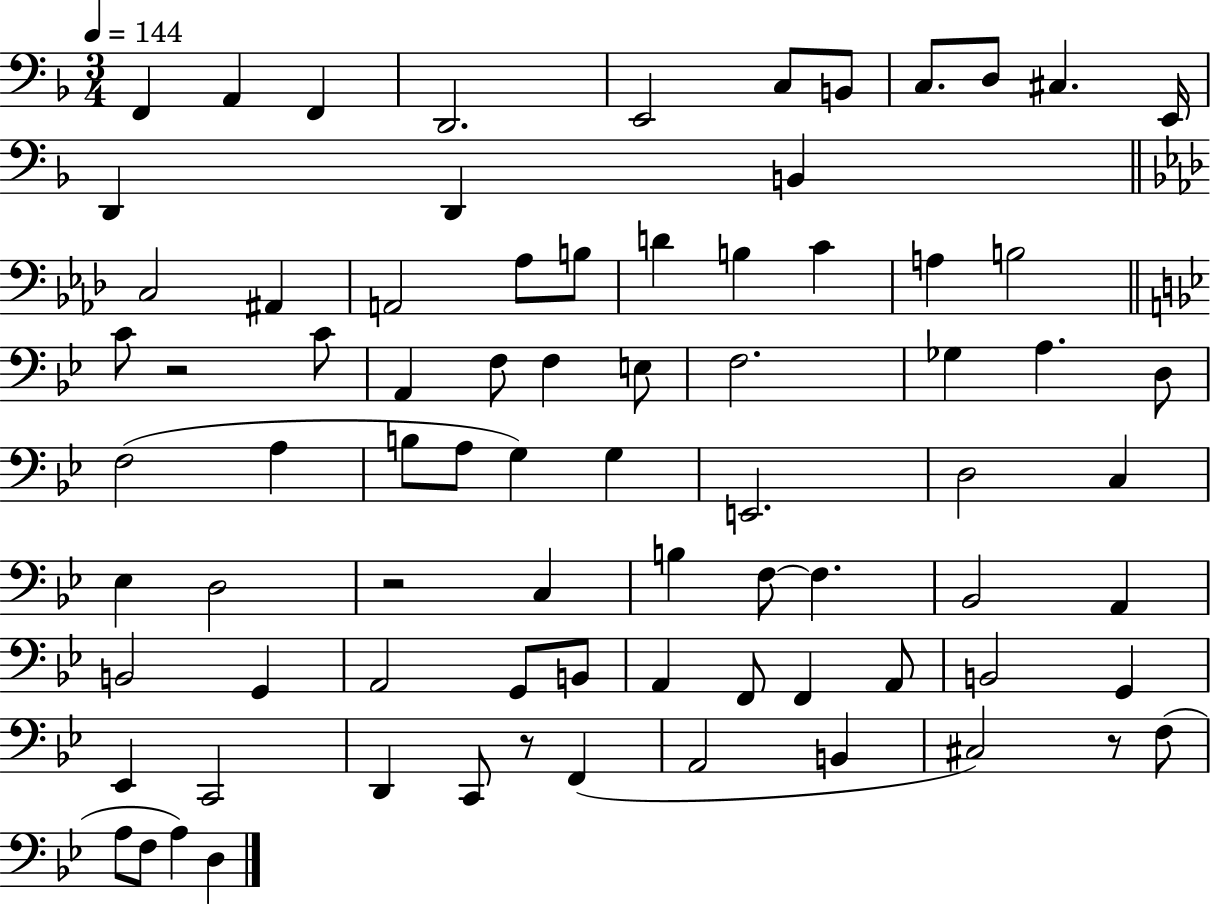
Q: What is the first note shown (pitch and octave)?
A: F2